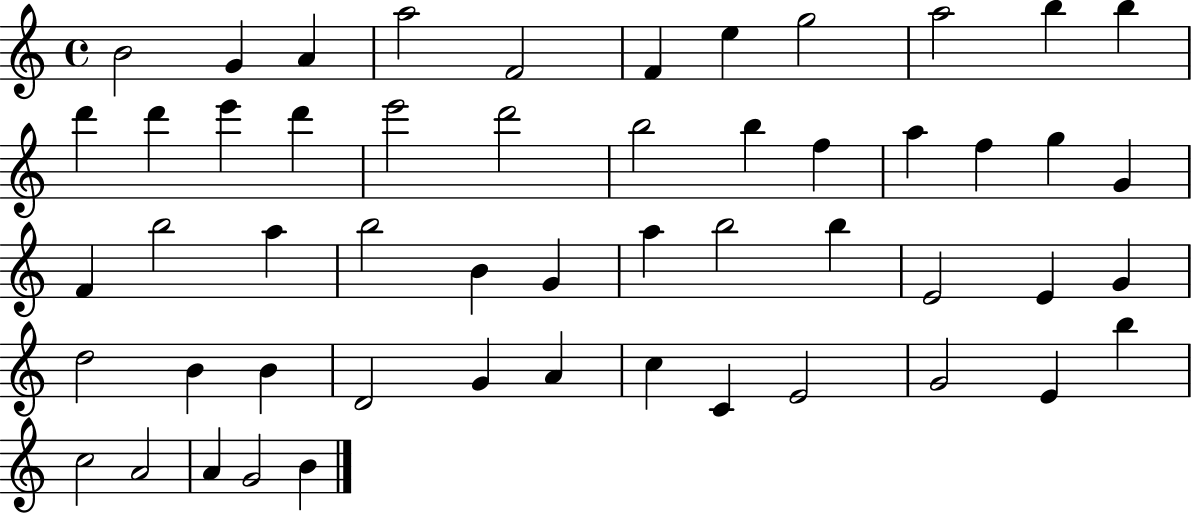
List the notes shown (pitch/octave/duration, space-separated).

B4/h G4/q A4/q A5/h F4/h F4/q E5/q G5/h A5/h B5/q B5/q D6/q D6/q E6/q D6/q E6/h D6/h B5/h B5/q F5/q A5/q F5/q G5/q G4/q F4/q B5/h A5/q B5/h B4/q G4/q A5/q B5/h B5/q E4/h E4/q G4/q D5/h B4/q B4/q D4/h G4/q A4/q C5/q C4/q E4/h G4/h E4/q B5/q C5/h A4/h A4/q G4/h B4/q